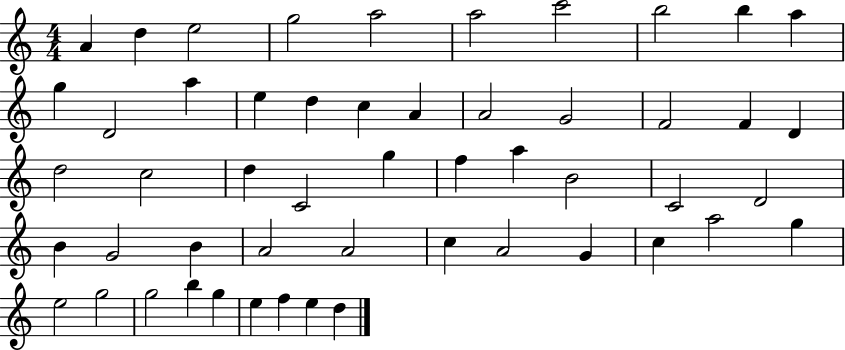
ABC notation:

X:1
T:
M:4/4
L:1/8
K:C
A2 d2 e4 | g4 a4 | a4 c'4 | b4 b2 a2 |
g2 D4 a2 | e2 d2 c2 A2 | A4 G4 | F4 F2 D2 |
d4 c4 | d2 C4 g2 | f2 a2 B4 | C4 D4 |
B2 G4 B2 | A4 A4 | c2 A4 G2 | c2 a4 g2 |
e4 g4 | g4 b2 g2 | e2 f2 e2 d2 |]